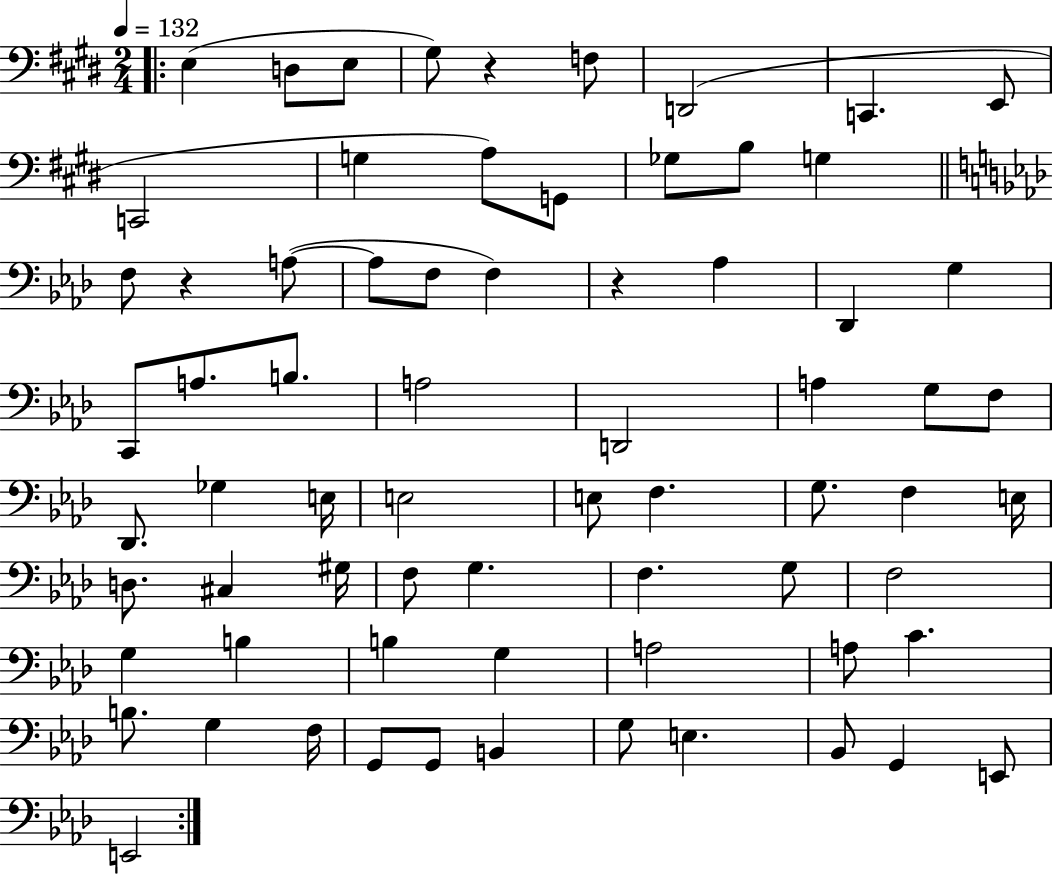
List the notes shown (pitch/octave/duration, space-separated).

E3/q D3/e E3/e G#3/e R/q F3/e D2/h C2/q. E2/e C2/h G3/q A3/e G2/e Gb3/e B3/e G3/q F3/e R/q A3/e A3/e F3/e F3/q R/q Ab3/q Db2/q G3/q C2/e A3/e. B3/e. A3/h D2/h A3/q G3/e F3/e Db2/e. Gb3/q E3/s E3/h E3/e F3/q. G3/e. F3/q E3/s D3/e. C#3/q G#3/s F3/e G3/q. F3/q. G3/e F3/h G3/q B3/q B3/q G3/q A3/h A3/e C4/q. B3/e. G3/q F3/s G2/e G2/e B2/q G3/e E3/q. Bb2/e G2/q E2/e E2/h